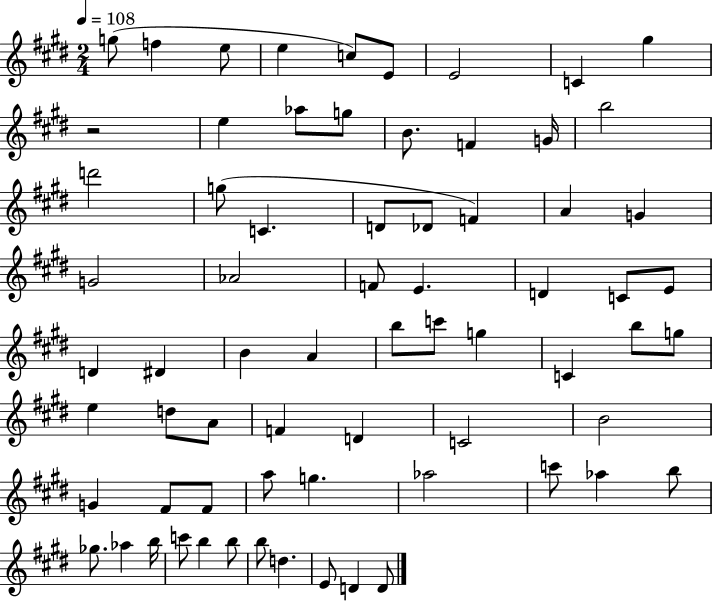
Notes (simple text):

G5/e F5/q E5/e E5/q C5/e E4/e E4/h C4/q G#5/q R/h E5/q Ab5/e G5/e B4/e. F4/q G4/s B5/h D6/h G5/e C4/q. D4/e Db4/e F4/q A4/q G4/q G4/h Ab4/h F4/e E4/q. D4/q C4/e E4/e D4/q D#4/q B4/q A4/q B5/e C6/e G5/q C4/q B5/e G5/e E5/q D5/e A4/e F4/q D4/q C4/h B4/h G4/q F#4/e F#4/e A5/e G5/q. Ab5/h C6/e Ab5/q B5/e Gb5/e. Ab5/q B5/s C6/e B5/q B5/e B5/e D5/q. E4/e D4/q D4/e